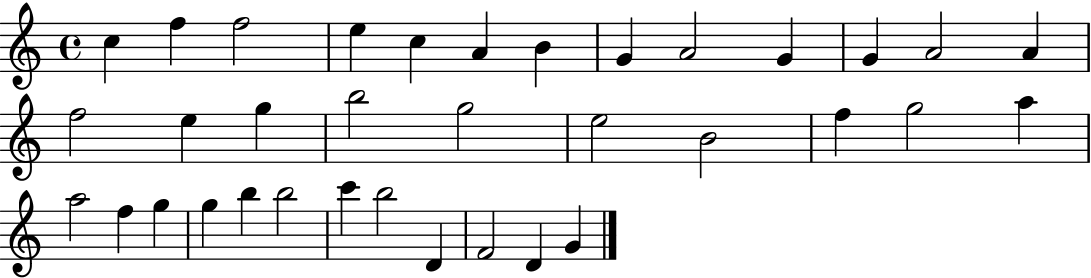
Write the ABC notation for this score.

X:1
T:
M:C
L:1/8
K:C
c2 f2 f4 | e2 c2 A2 B2 | G2 A4 G2 | G2 A4 A2 |
f4 e2 g2 | b4 g4 | e4 B4 | f2 g4 a2 |
a4 f2 g2 | g2 b2 b4 | c'2 b4 D2 | F4 D2 G2 |]